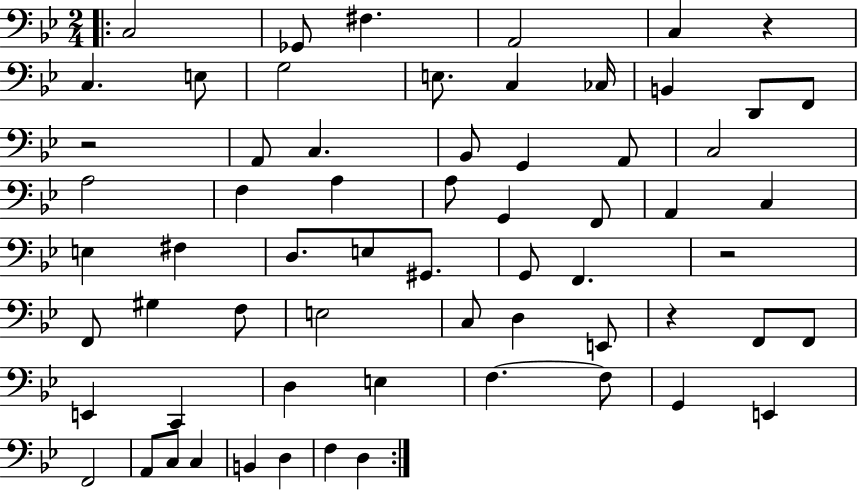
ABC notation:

X:1
T:
M:2/4
L:1/8
K:Bb clef=bass
|: C,4 | _G,, ^F,3 | A,,4 | C,2 z2 |
C,3 =E, | G,4 | =E,3/2 C,2 _C,/2 | =B,,2 D,, F,, |
z4 | A,, C,3 | B,, G,,2 A,, | C,4 |
A,4 | F,2 A,2 | A, G,,2 F,, | A,,2 C,2 |
=E,2 ^F,2 | D,3/2 =E, ^G,,3/2 | G,, F,,3 | z4 |
F,, ^G,2 F, | =E,4 | C, D,2 =E,, | z2 F,, F,, |
=E,,2 C,,2 | D,2 =E,2 | F,3- F, | G,,2 =E,,2 |
F,,4 | A,, C, C,2 | =B,,2 D,2 | F,2 D,2 :|